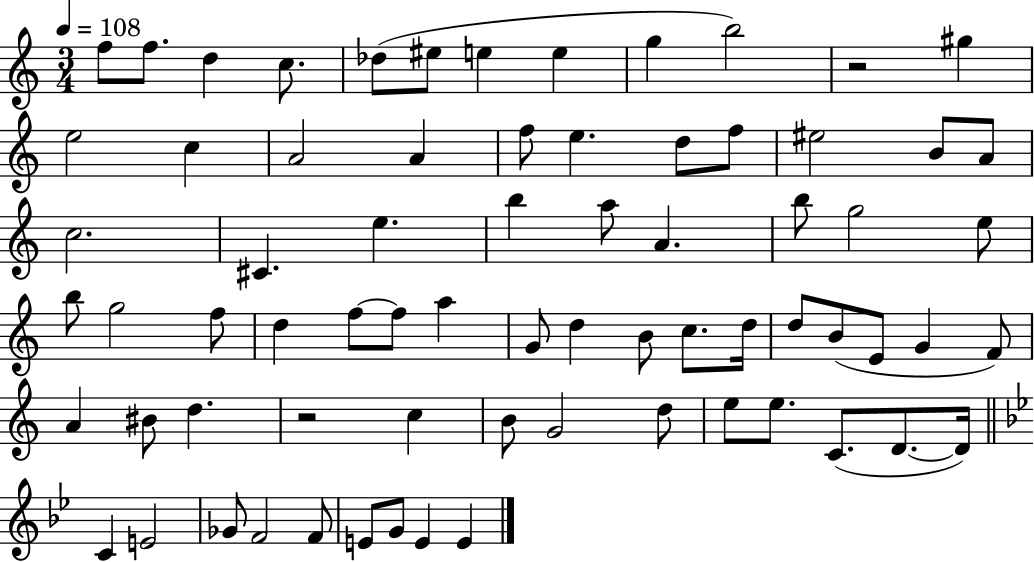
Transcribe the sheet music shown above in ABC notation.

X:1
T:
M:3/4
L:1/8
Q:1/4=108
K:C
f f3/2 d2 c3/2 | (_d ^e =e2 =e2 | g2 b4) | z4 ^g2 |
e4 c2 | A4 A2 | f e3 d f | ^e4 B A |
c6 | ^C3 e3 | b2 a A3 | b g4 e |
b g4 f | d2 f- f a2 | G d2 B c3/2 d/2 | d (B E G2 F) |
A2 ^B d3 | z4 c2 | B G4 d | e e3/2 (C3/2 D3/2- D/2) ||
K:Bb
C2 =E4 | _G F4 F | =E G =E2 =E2 |]